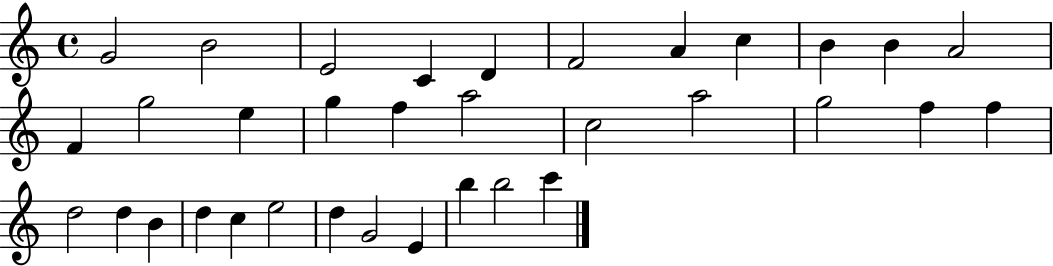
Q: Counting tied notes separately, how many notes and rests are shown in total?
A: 34